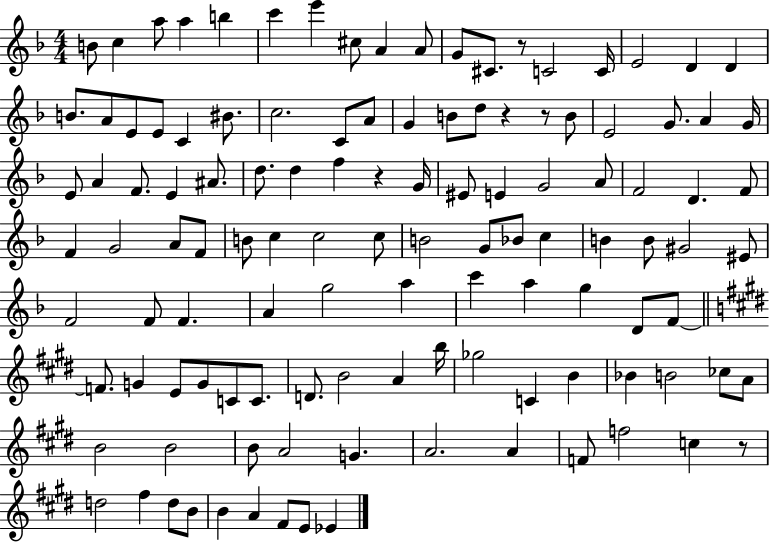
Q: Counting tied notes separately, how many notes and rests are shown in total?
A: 118